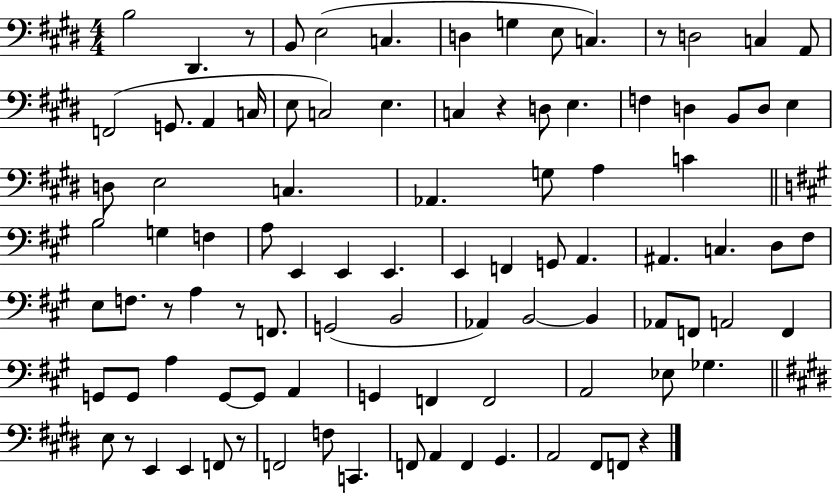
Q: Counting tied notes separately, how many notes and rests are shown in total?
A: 96